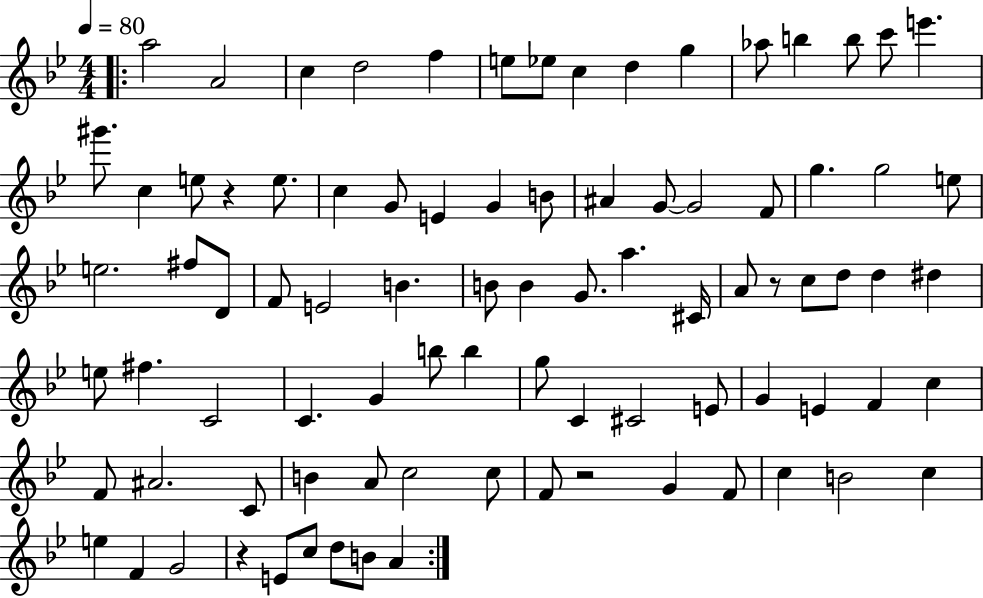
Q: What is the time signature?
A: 4/4